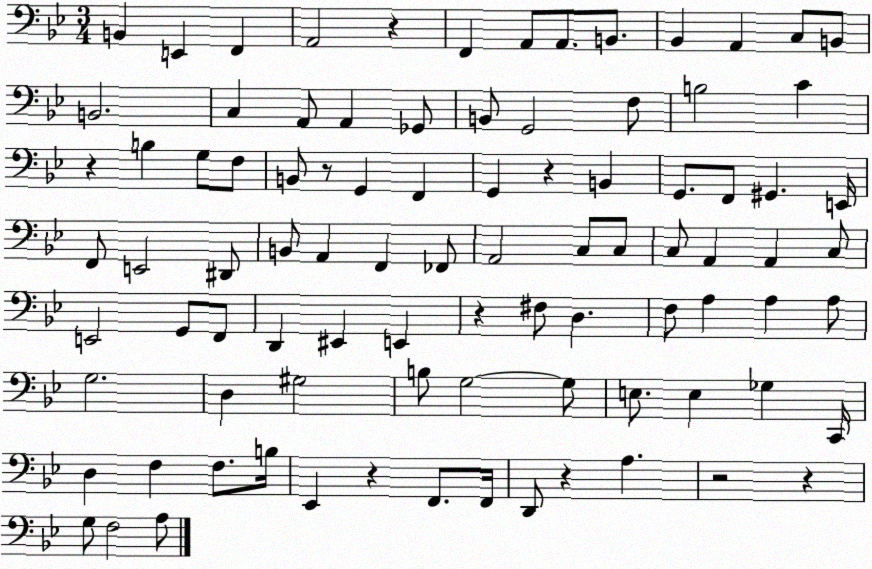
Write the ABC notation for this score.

X:1
T:
M:3/4
L:1/8
K:Bb clef=bass
=B,,2 =E,,2 F,,2 | A,,4 z2 | F,,2 A,, A,,3/2 =B,,3/2 | B,,2 A,,2 C, =B,, |
=B,,6 | C,2 A,, A,,2 _G,, | =B,, G,,4 F, | =B,4 C2 |
z2 =B,2 G, F, | =B,, z G,,2 F,,2 | G,,2 z2 =B,,2 | G,,3/2 F,, ^G,,3 =E,,/2 |
F,, =E,,4 ^D,, | =B,, A,,2 F,,2 _F,, | A,,4 C, C, | C, A,,2 A,,2 C, |
=E,,4 G,, F,, | D,,2 ^E,,2 =E,,2 | z2 ^F, D,3 | F, A,2 A,2 A, |
G,6 | D,2 ^G,4 | =B, G,4- G, | =E,3/2 =E,2 _G,2 C,,/2 |
D,2 F,2 F,3/2 =B,/2 | E,,2 z2 F,,3/2 F,,/2 | D,, z2 A,3 | z4 z2 |
G, F,4 A, |]